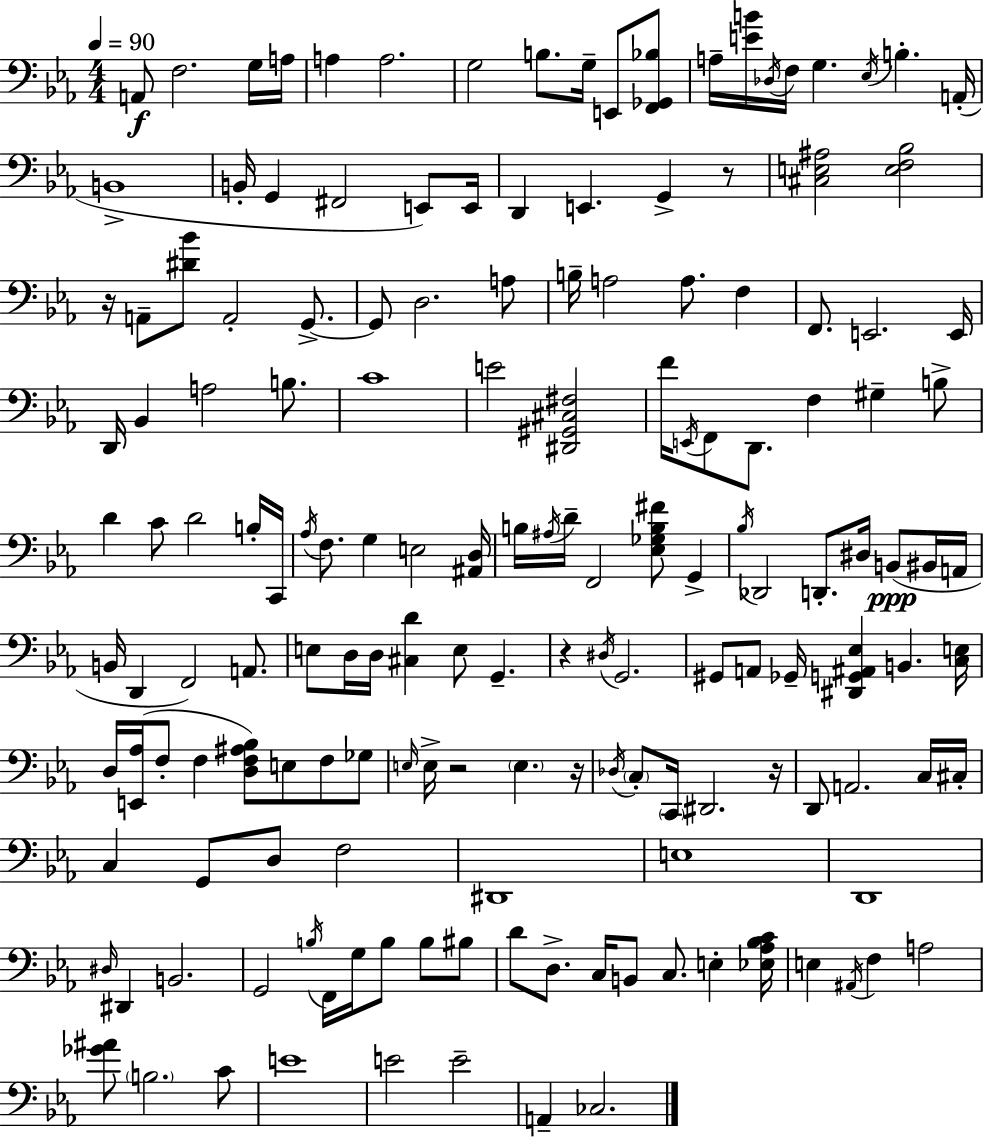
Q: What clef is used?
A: bass